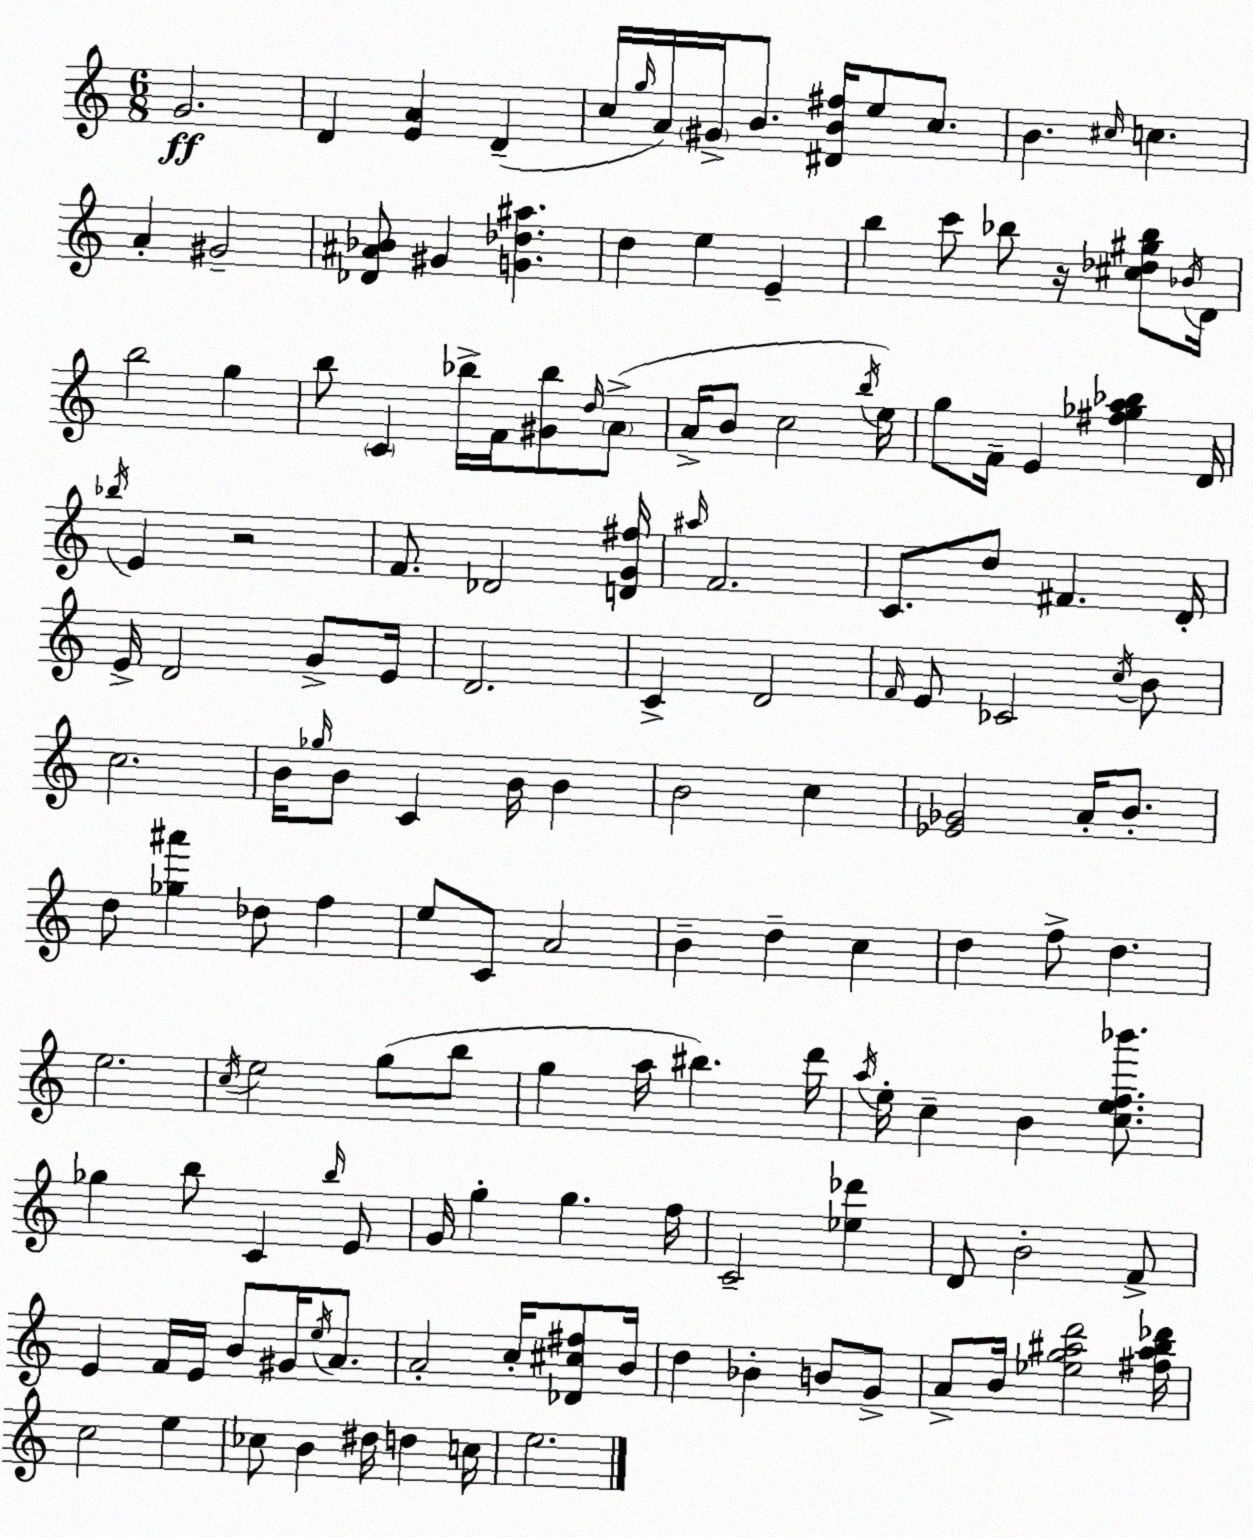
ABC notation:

X:1
T:
M:6/8
L:1/8
K:Am
!ff!G6 | D2 [EA]2 (!tenuto!D2 | c/2 {g/2} A/2) !accent!^G/2 B3/2 [^DB^f]/2 e c3/2 | B3 {^c/2} =c3 |
.A2 !tenuto!^G4 | [_D^A_B] ^G2 [=G_d^a]3 | d2 e2 !tenuto!E2 | b2 c' _b z/2 [^c_d^g_b] {/_B/2} =D/2 |
b4 g2 | b C2 !accent!_b/2 F/2 [^G_b] {d/2} (!accent!A | !accent!A/2 B c4 {/b/2} e/2) | g !tenuto!F/2 E2 [^f_ga_b]2 D/2 |
{/_b/2} E2 z4 | F3/2 _D4 [=DG^f]/2 | {^a/2} F6 | C3/2 d ^F3 .D/2 |
!accent!E/2 D4 !accent!G E/2 | D6 | !accent!C2 D4 | {F/2} E _C4 {/=c/2} B |
c6 | B/2 {_g/2} B C2 B/2 B2 | B4 c2 | [_E_G]4 .A/2 .B3/2 |
d [_g^a']2 _d f2 | e C A4 | !tenuto!B2 !tenuto!d2 c2 | d2 !accent!f d3 |
e6 | {/c/2} e4 (g b | g2 a/2 ^b3) d'/2 | {/a/2} .e/2 !tenuto!c2 B2 [cef_b']3/2 |
_g2 b C2 {b/2} E | G/2 .g2 g3 f/2 | !tenuto!C4 [_e_d']2 | D .B4 !accent!F |
E2 F/2 E/2 B ^G/2 {/e/2} A3/2 | .A4 .c/2 [_D^c^f] B/2 | d2 ._B2 =B !accent!G | !accent!A B/2 [_eg^ad']4 [^f^ab_d']/2 |
c4 e2 | _c B2 ^d/2 =d2 =c/2 | e6 |]